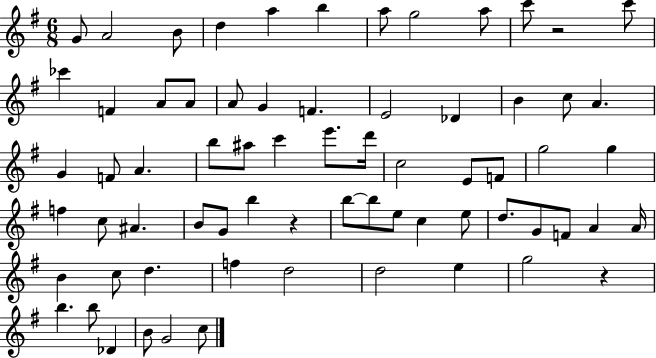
G4/e A4/h B4/e D5/q A5/q B5/q A5/e G5/h A5/e C6/e R/h C6/e Cb6/q F4/q A4/e A4/e A4/e G4/q F4/q. E4/h Db4/q B4/q C5/e A4/q. G4/q F4/e A4/q. B5/e A#5/e C6/q E6/e. D6/s C5/h E4/e F4/e G5/h G5/q F5/q C5/e A#4/q. B4/e G4/e B5/q R/q B5/e B5/e E5/e C5/q E5/e D5/e. G4/e F4/e A4/q A4/s B4/q C5/e D5/q. F5/q D5/h D5/h E5/q G5/h R/q B5/q. B5/e Db4/q B4/e G4/h C5/e